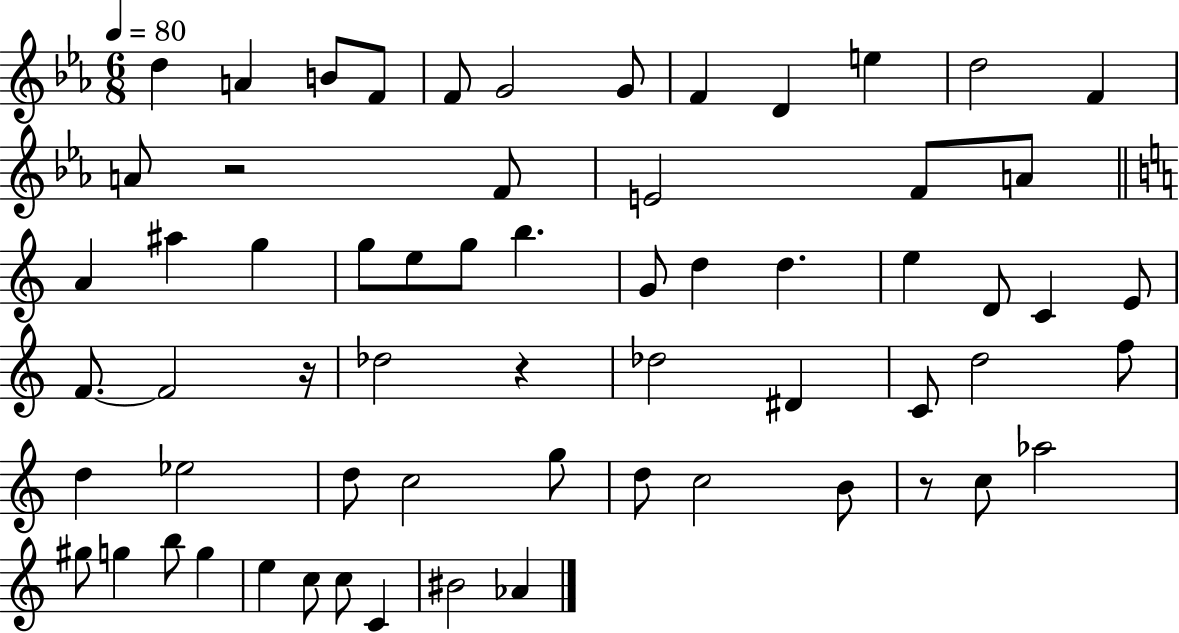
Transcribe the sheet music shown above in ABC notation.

X:1
T:
M:6/8
L:1/8
Q:1/4=80
K:Eb
d2 =A2 =B F | F G4 G | F2 D2 =e2 | d4 F2 |
=A z4 F | =E4 F =A ||
K:C
A2 ^a2 g2 | g e g b3 | G d2 d3 | e2 D C2 E |
F3/2- F4 z/2 | _d4 z2 | _d4 ^D2 | C d4 f |
d2 _e4 | d c4 g | d c4 B | z c _a4 |
^g =g2 b =g2 | e2 c c C2 | ^B4 _A2 |]